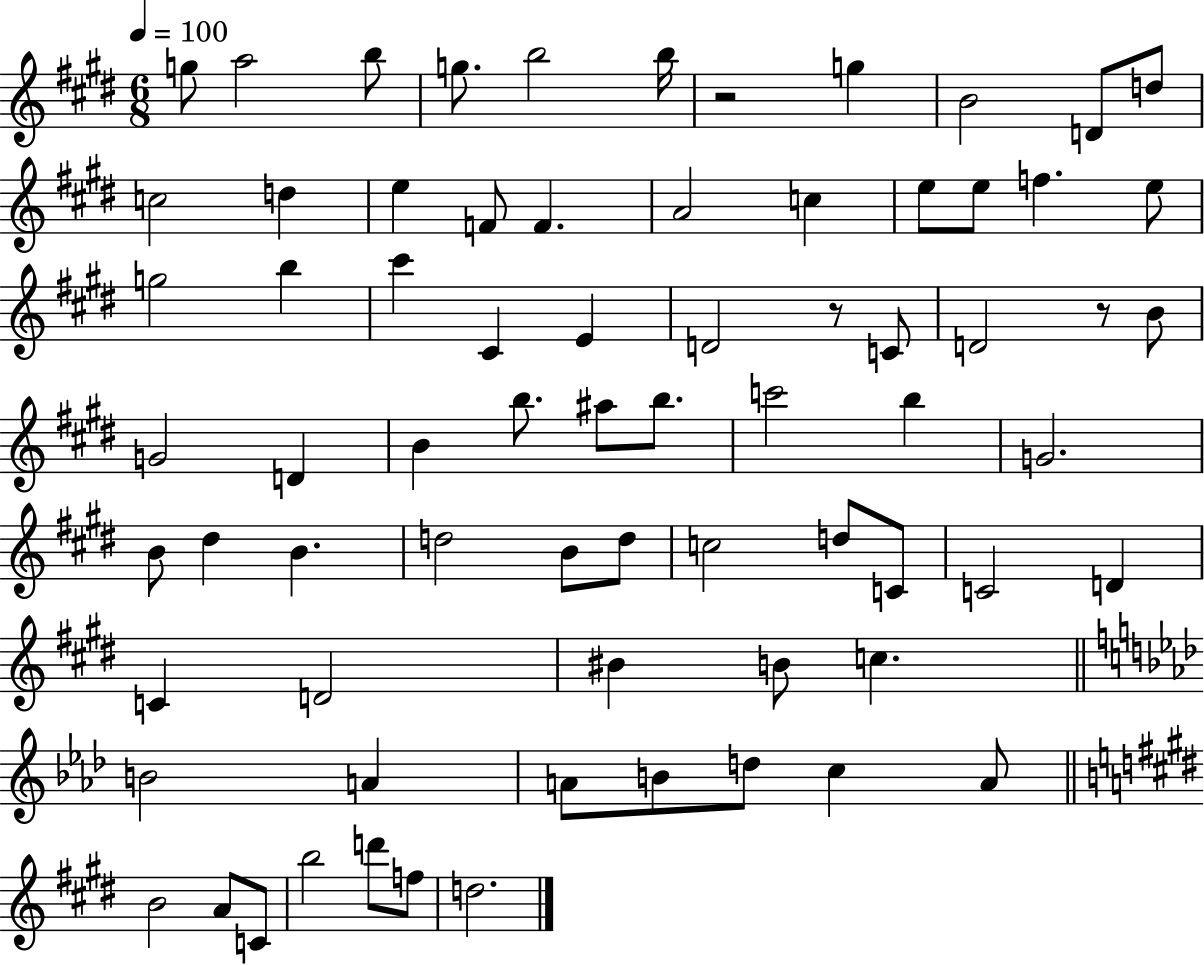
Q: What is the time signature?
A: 6/8